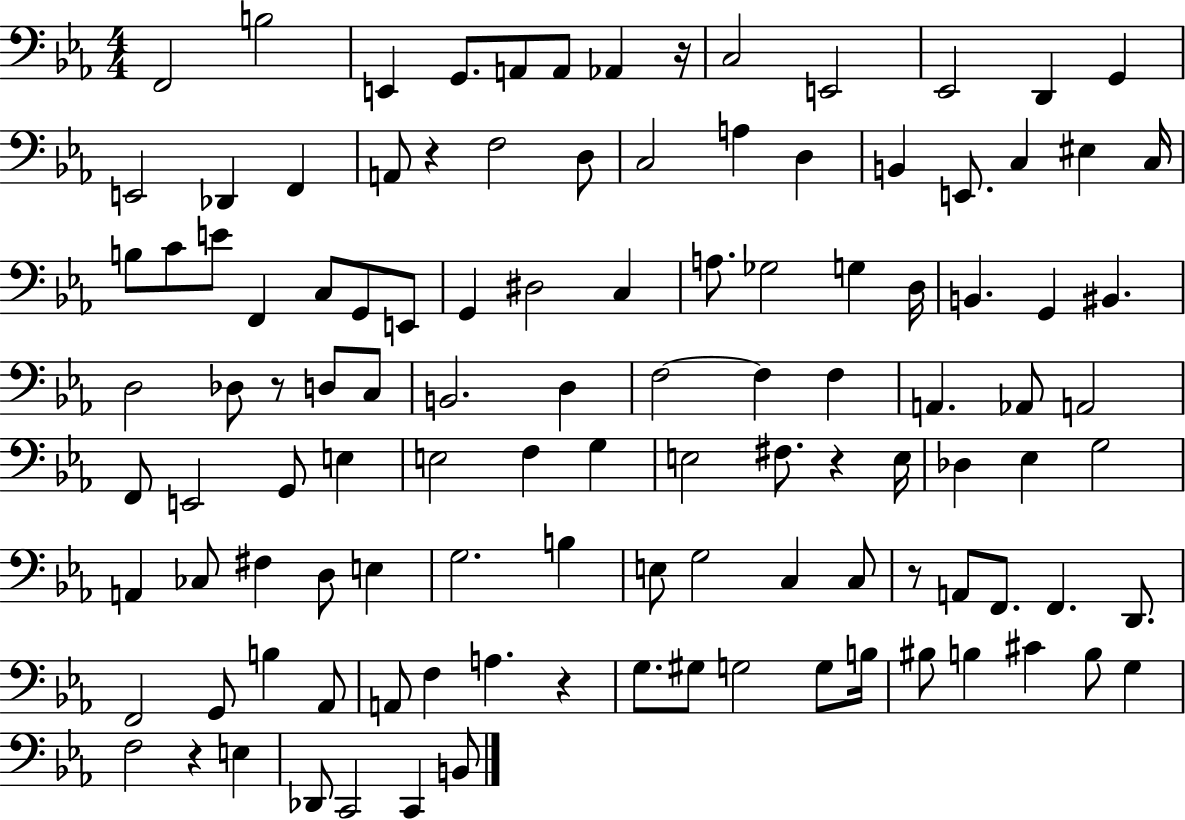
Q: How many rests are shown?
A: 7